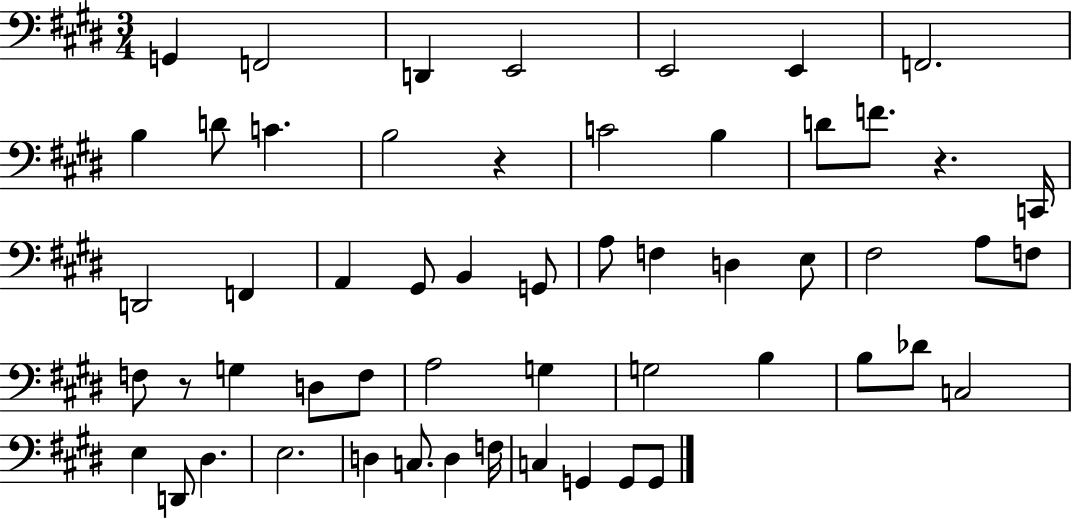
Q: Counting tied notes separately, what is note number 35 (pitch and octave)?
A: G3